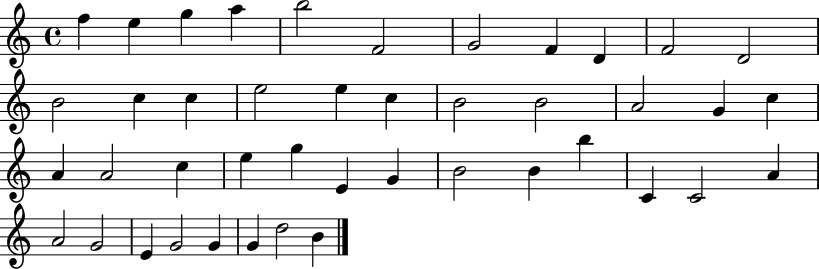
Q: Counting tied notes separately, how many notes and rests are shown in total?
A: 43